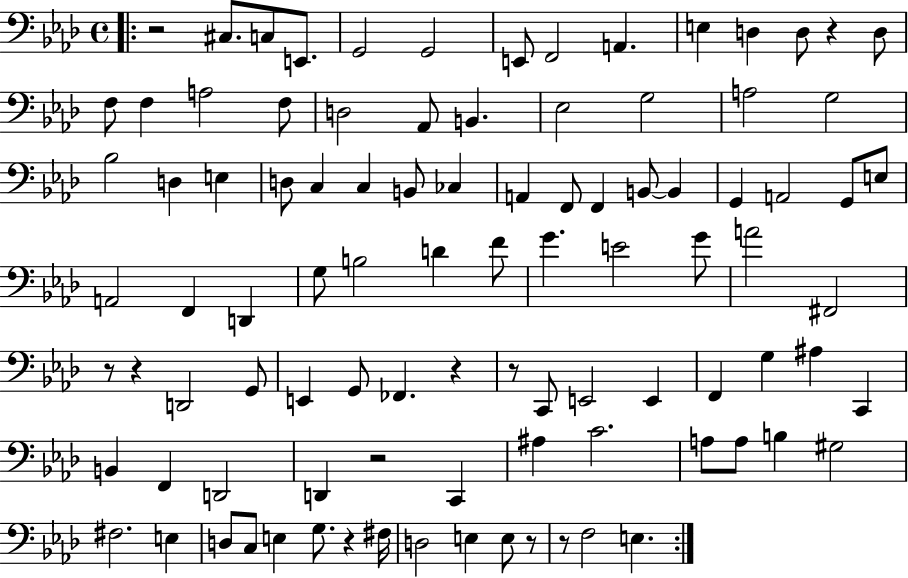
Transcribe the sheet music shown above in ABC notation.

X:1
T:
M:C
L:1/8
K:Ab clef=bass
|: z4 ^C,3/2 =C, =E,,3/2 | G,,4 G,,4 | =E,, F,,4 =A,,3 | =E,2 =D,2 =D, z2 =D, |
F, F,2 =A,4 F, | =D,4 A,, =B,,3 | E,4 G,4 | =A,4 G,4 |
B,4 =D,2 =E,2 | =D, C,2 C,2 =B,, _C,2 | =A,,2 F,, F,,2 =B,,- =B,,2 | G,,2 =A,,4 G,, =E, |
=A,,4 F,,2 =D,,2 | G, =B,4 =D2 F | G3 =E4 G | =A4 ^F,,4 |
z z2 =D,,4 G,, | =E,,2 G,, _F,,3 z2 | z C,, =E,,4 =E,,2 | F,,2 G,2 ^A,2 C,,2 |
=B,,2 F,,2 =D,,4 | =D,,2 z4 C,,2 | ^A,2 C6 | =A, =A, =B,2 ^G,4 |
^F,6 =E,2 | =D, C, =E,2 G,3/2 z2 ^F,/2 | =D,4 =E,2 =E, z | z F,4 =E,3 :|